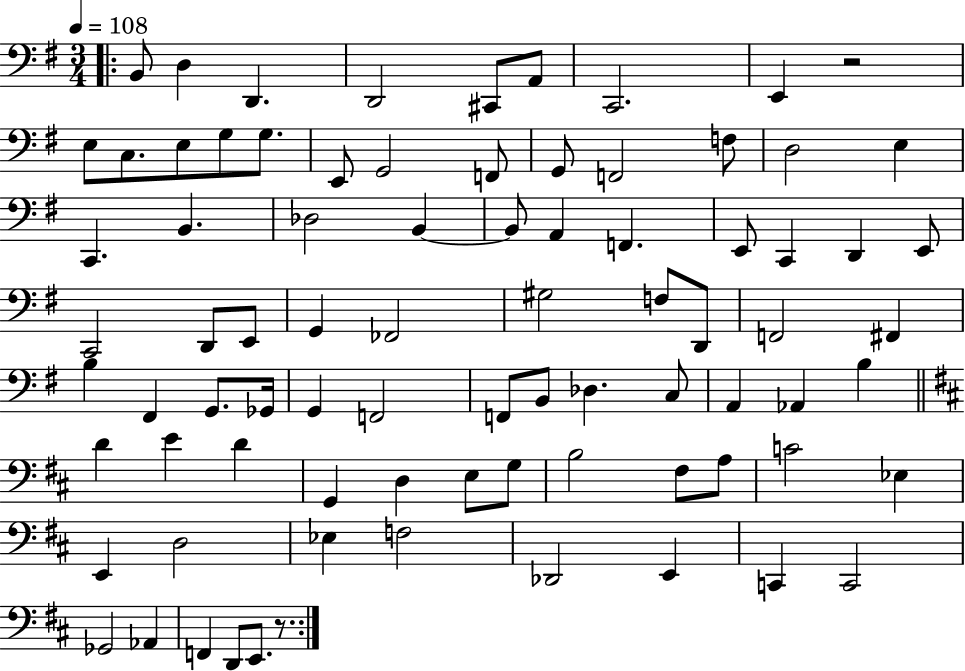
B2/e D3/q D2/q. D2/h C#2/e A2/e C2/h. E2/q R/h E3/e C3/e. E3/e G3/e G3/e. E2/e G2/h F2/e G2/e F2/h F3/e D3/h E3/q C2/q. B2/q. Db3/h B2/q B2/e A2/q F2/q. E2/e C2/q D2/q E2/e C2/h D2/e E2/e G2/q Fb2/h G#3/h F3/e D2/e F2/h F#2/q B3/q F#2/q G2/e. Gb2/s G2/q F2/h F2/e B2/e Db3/q. C3/e A2/q Ab2/q B3/q D4/q E4/q D4/q G2/q D3/q E3/e G3/e B3/h F#3/e A3/e C4/h Eb3/q E2/q D3/h Eb3/q F3/h Db2/h E2/q C2/q C2/h Gb2/h Ab2/q F2/q D2/e E2/e. R/e.